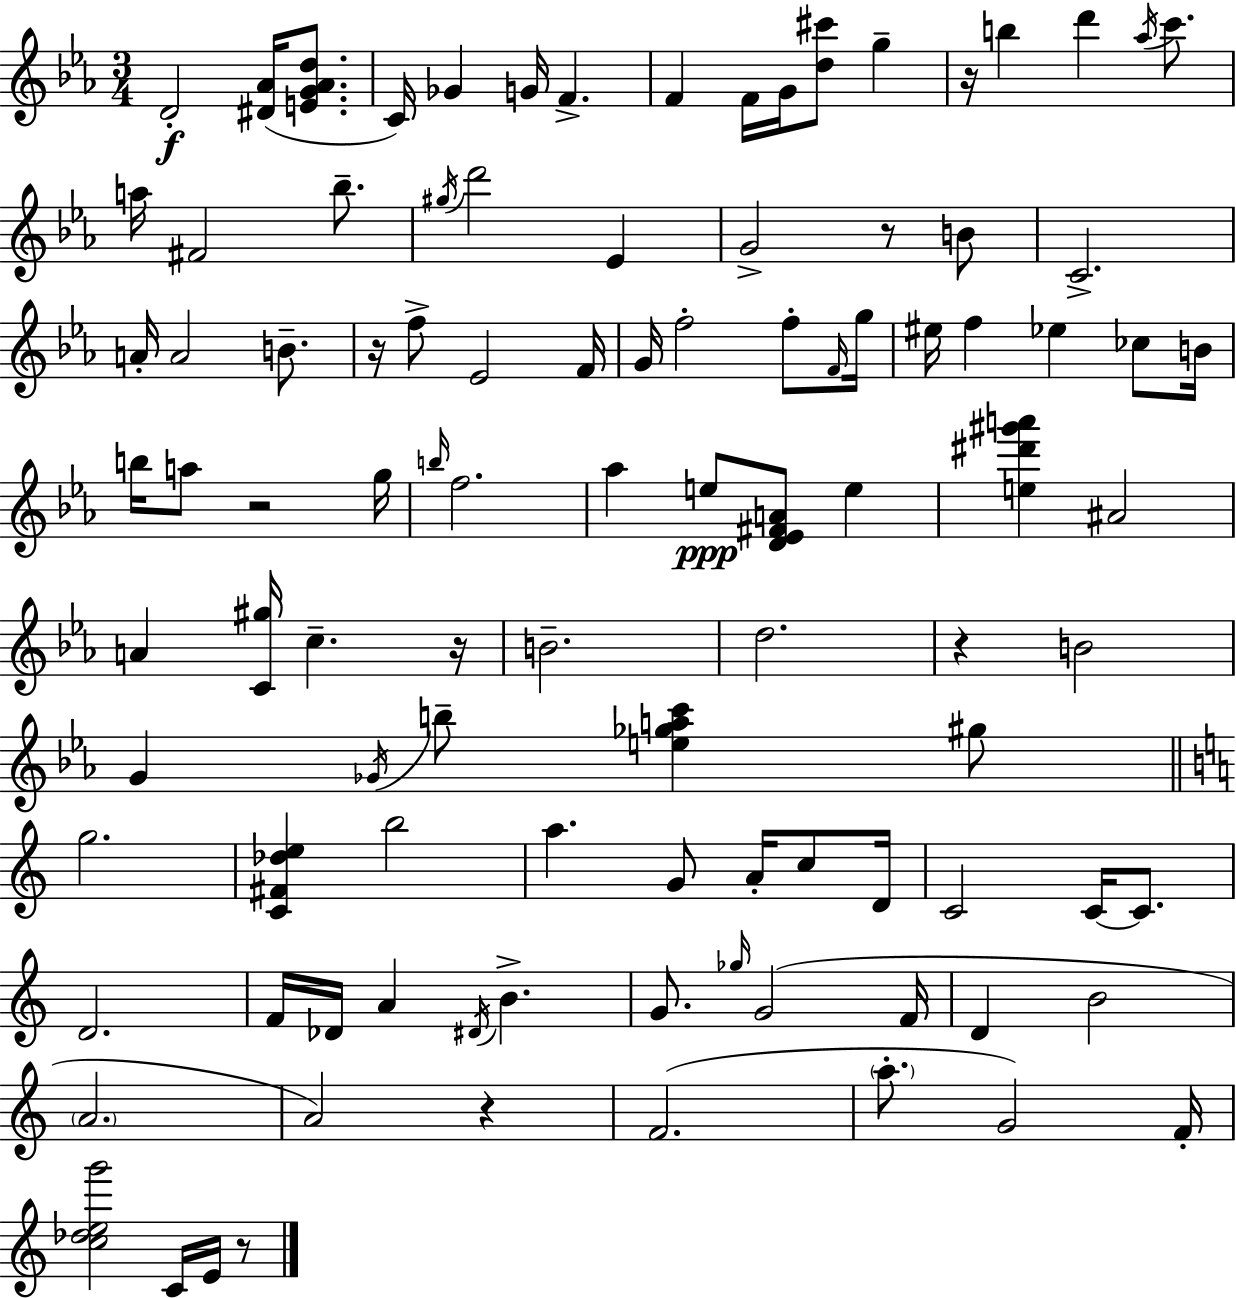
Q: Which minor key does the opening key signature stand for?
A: C minor